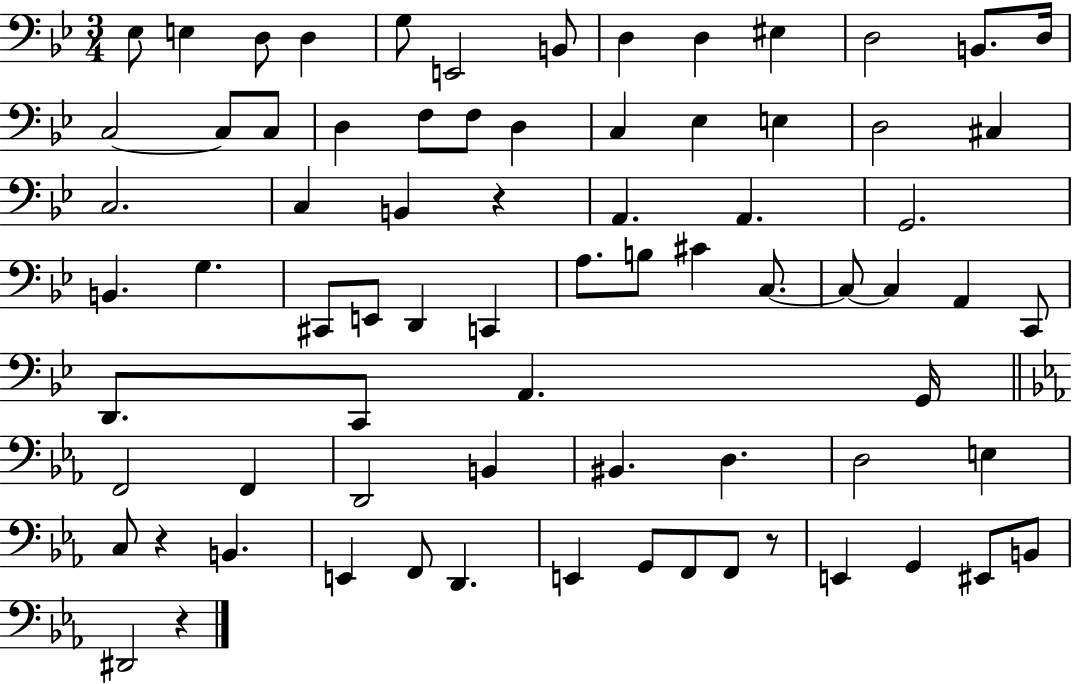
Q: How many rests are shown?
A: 4